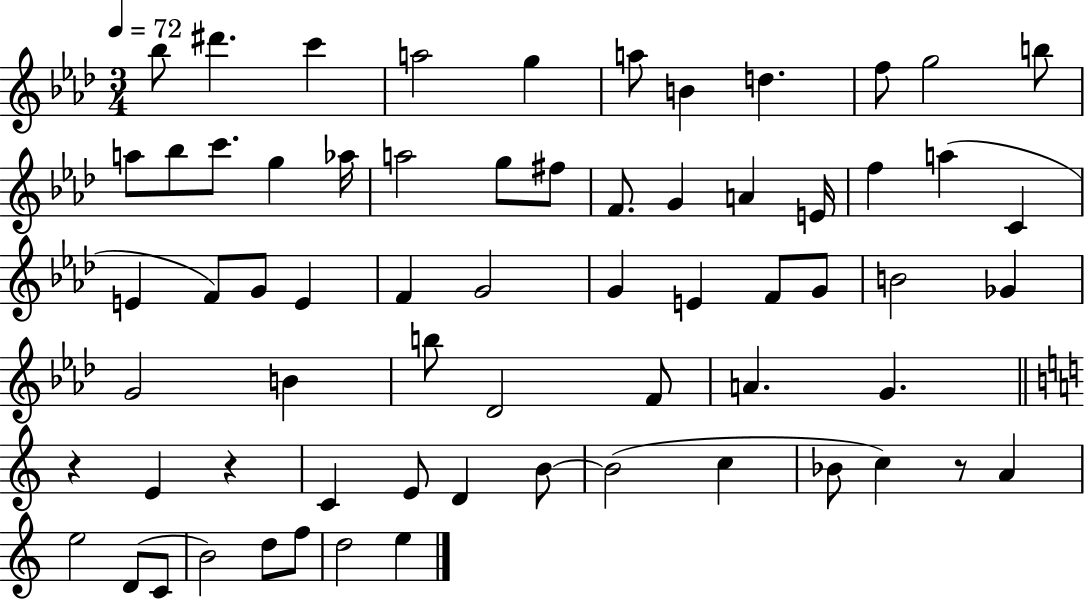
Bb5/e D#6/q. C6/q A5/h G5/q A5/e B4/q D5/q. F5/e G5/h B5/e A5/e Bb5/e C6/e. G5/q Ab5/s A5/h G5/e F#5/e F4/e. G4/q A4/q E4/s F5/q A5/q C4/q E4/q F4/e G4/e E4/q F4/q G4/h G4/q E4/q F4/e G4/e B4/h Gb4/q G4/h B4/q B5/e Db4/h F4/e A4/q. G4/q. R/q E4/q R/q C4/q E4/e D4/q B4/e B4/h C5/q Bb4/e C5/q R/e A4/q E5/h D4/e C4/e B4/h D5/e F5/e D5/h E5/q